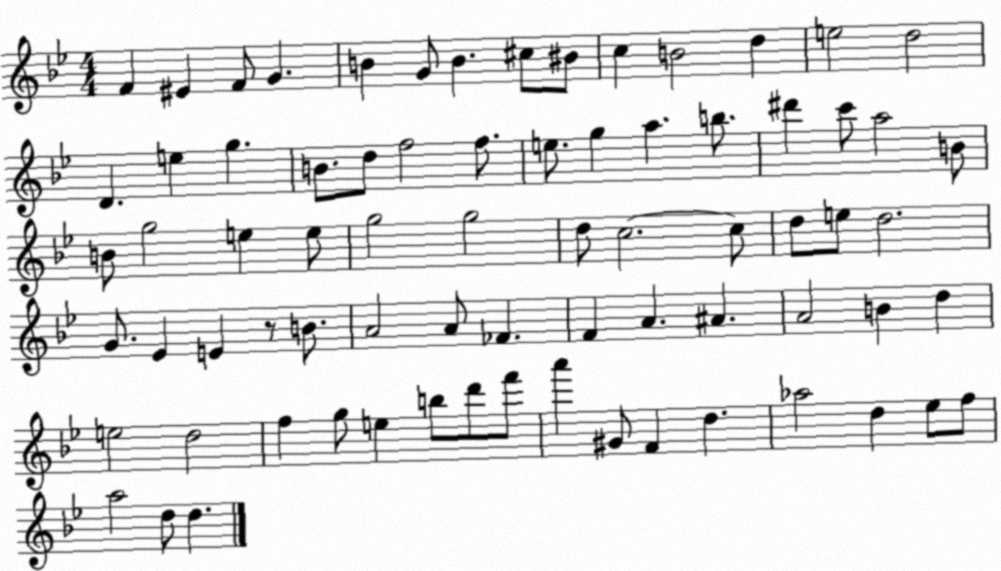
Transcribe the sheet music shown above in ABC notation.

X:1
T:
M:4/4
L:1/8
K:Bb
F2 ^E2 F G3 | =B2 G =B3 ^c ^B | c2 =B4 d2 | =e4 d4 |
D3 =e2 g3 | =B3/2 d f4 f3/2 | =e3/2 g2 a3 =b3/2 | ^d'2 c' a4 =B |
=B g4 =e2 =e | g4 g4 | d c6- c | d =e d6 |
G3/2 E2 =E2 z =B3/2 | A4 A _F3 | F2 A3 ^A3 | A4 =B2 d2 |
=e4 d4 | f2 g =e2 =b d' f' | a'2 ^G F2 d3 | _a4 d2 e f |
a4 d d3 |]